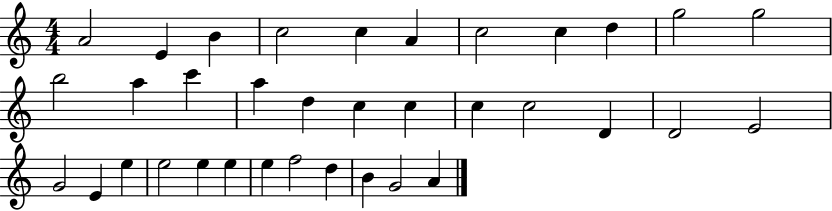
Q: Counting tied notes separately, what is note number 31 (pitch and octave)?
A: F5